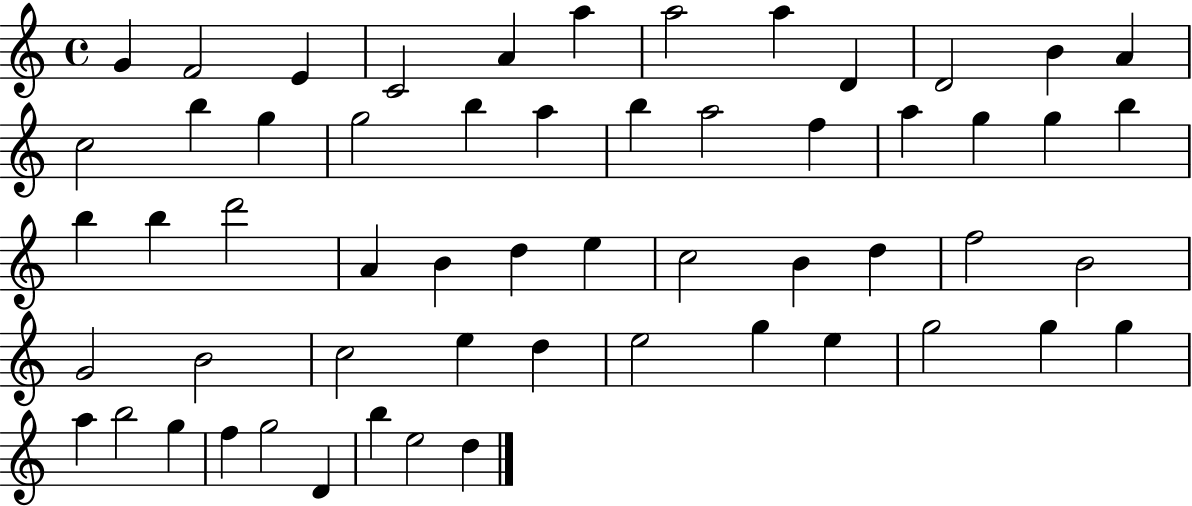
G4/q F4/h E4/q C4/h A4/q A5/q A5/h A5/q D4/q D4/h B4/q A4/q C5/h B5/q G5/q G5/h B5/q A5/q B5/q A5/h F5/q A5/q G5/q G5/q B5/q B5/q B5/q D6/h A4/q B4/q D5/q E5/q C5/h B4/q D5/q F5/h B4/h G4/h B4/h C5/h E5/q D5/q E5/h G5/q E5/q G5/h G5/q G5/q A5/q B5/h G5/q F5/q G5/h D4/q B5/q E5/h D5/q